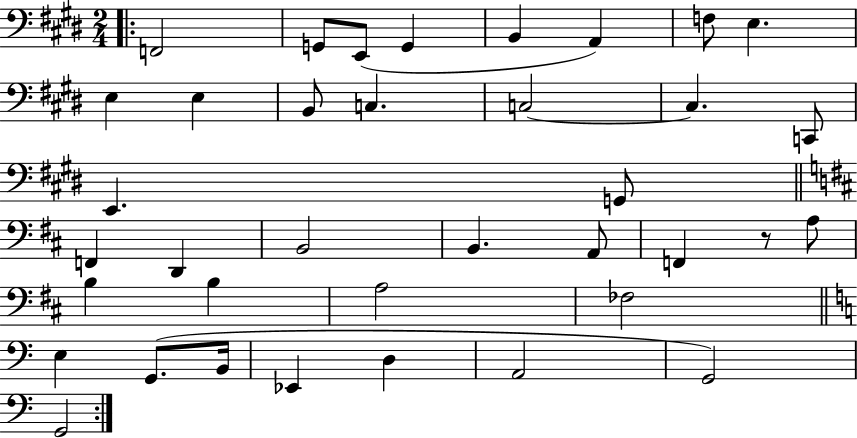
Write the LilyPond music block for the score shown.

{
  \clef bass
  \numericTimeSignature
  \time 2/4
  \key e \major
  \repeat volta 2 { \bar ".|:" f,2 | g,8 e,8( g,4 | b,4 a,4) | f8 e4. | \break e4 e4 | b,8 c4. | c2~ | c4. c,8 | \break e,4. g,8 | \bar "||" \break \key d \major f,4 d,4 | b,2 | b,4. a,8 | f,4 r8 a8 | \break b4 b4 | a2 | fes2 | \bar "||" \break \key c \major e4 g,8.( b,16 | ees,4 d4 | a,2 | g,2) | \break g,2 | }
}